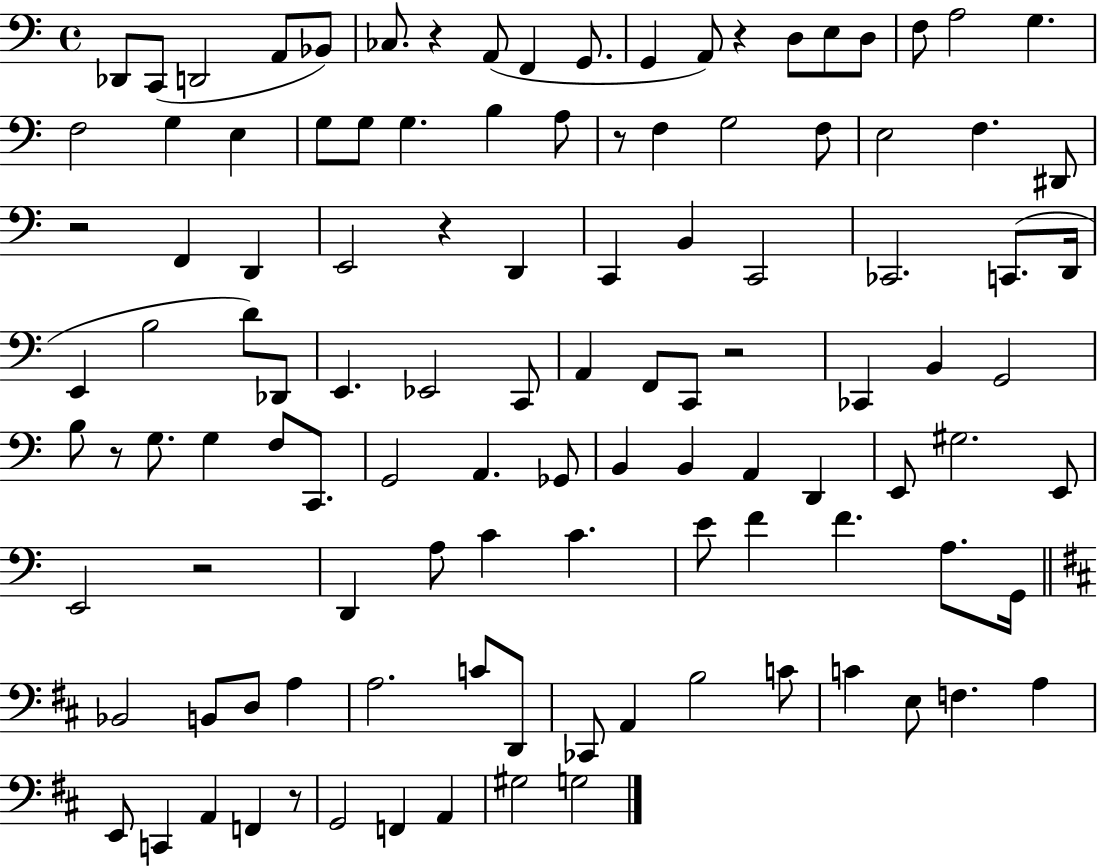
X:1
T:
M:C
L:1/8
K:C clef=bass
_D,, (C,, =D,,4 A,, _B,,) | _C,3/2 z2 (A,, F,,2 G,,3/2 | G,,2 A,,) z2 D, E, D, | F, A,4 G,3 |
F,4 G,2 E,2 | G, G, G,3 B,2 A, | z F,2 G,4 F, | E,4 F,3 ^D,, |
z4 F,,2 D,,2 | E,,4 z2 D,,2 | C,,2 B,,2 C,,4 | _C,,6 (=C,,3/2 D,,/2 |
E,,2 B,4 D) _D,, | E,,3 _E,,4 C,, | A,,2 F,, C,, z4 | _C,,2 B,,2 G,,4 |
B, z G,3/2 G,2 F, C,,3/2 | G,,4 A,,3 _G,, | B,,2 B,,2 A,,2 D,,2 | E,, ^G,6 E,, |
E,,4 z4 | D,,2 A, C2 C3 | E F2 F3 A,3/2 G,,/2 ||
K:Bm clef=bass
_B,,4 =B,, D, A,2 | A,6 =C D,, | _C,, A,,2 B,4 =C | =C2 E, =F,3 A,2 |
E,, =C,,2 A,,2 =F,,2 z | G,,4 =F,,2 A,,2 | ^G,4 =G,4 |]